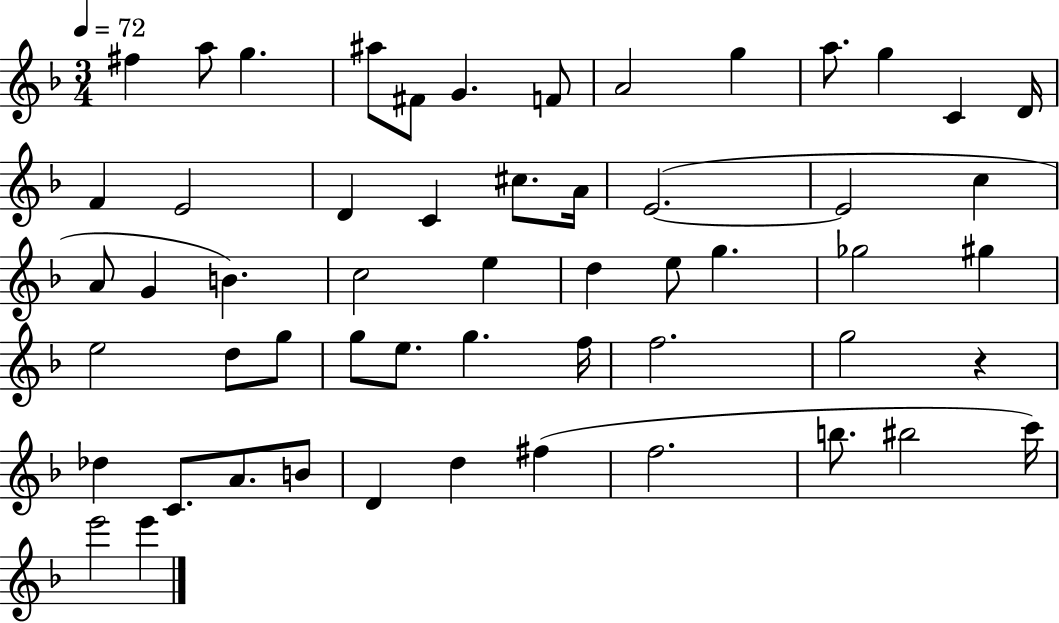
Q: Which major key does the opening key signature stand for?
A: F major